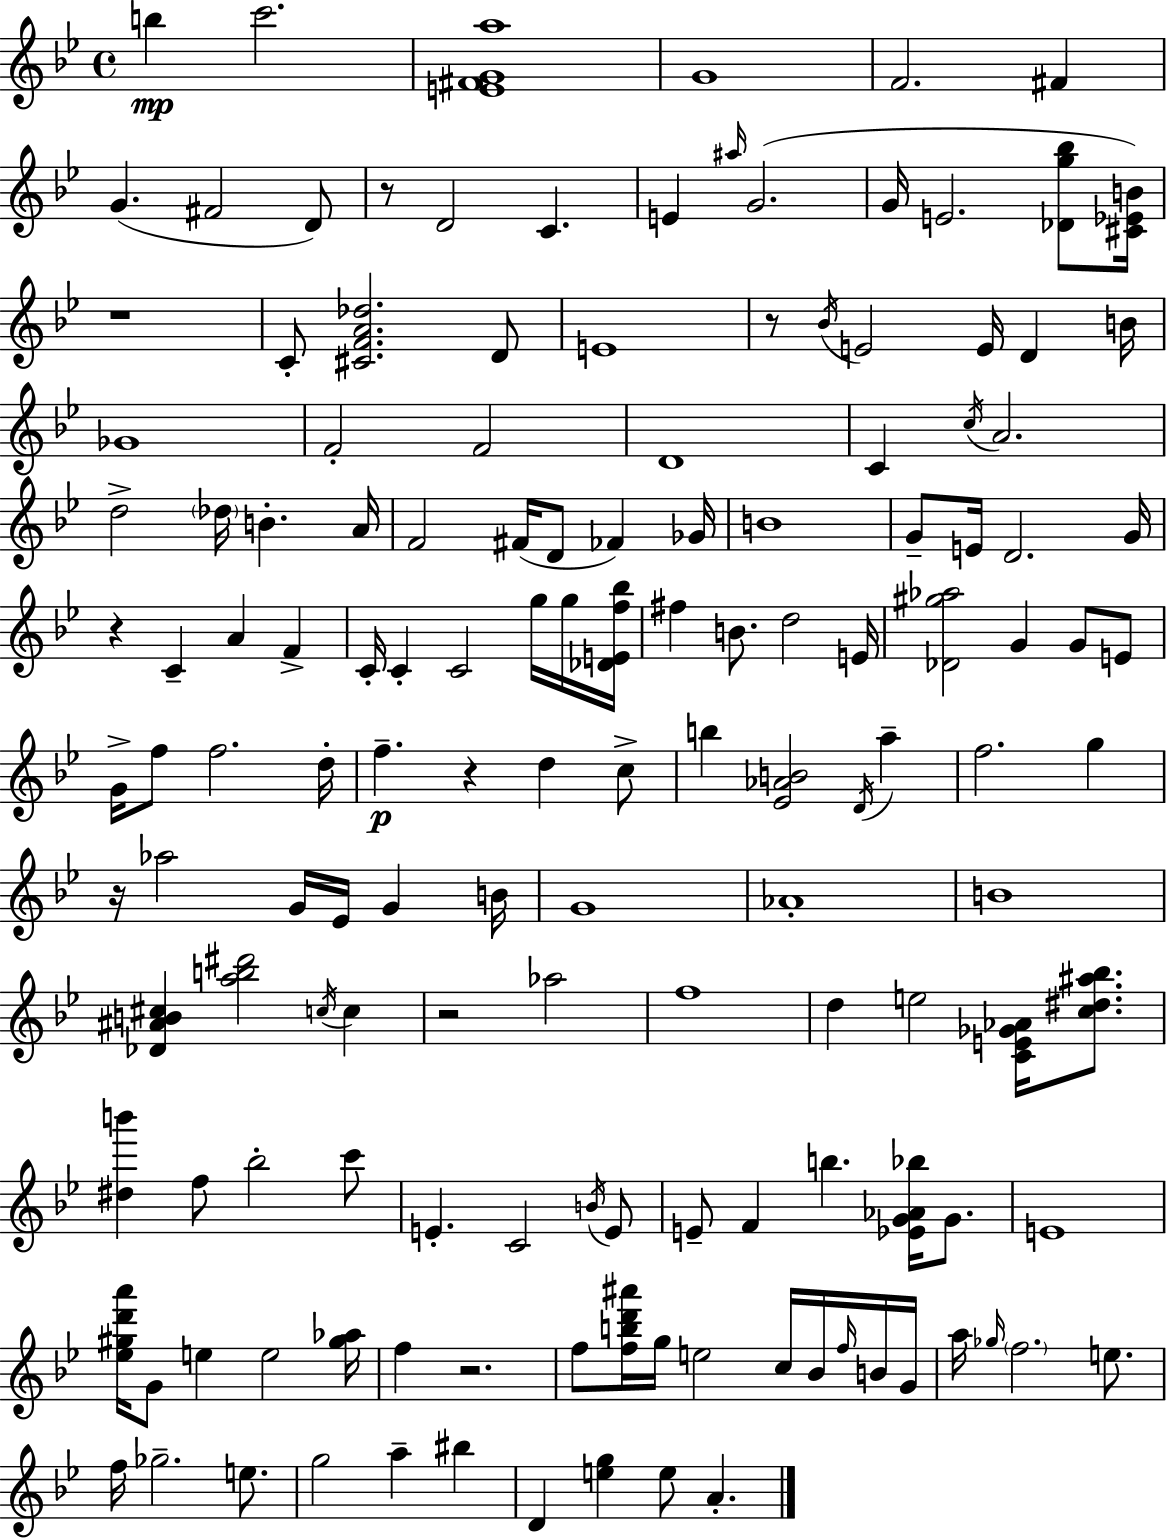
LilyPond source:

{
  \clef treble
  \time 4/4
  \defaultTimeSignature
  \key bes \major
  b''4\mp c'''2. | <e' fis' g' a''>1 | g'1 | f'2. fis'4 | \break g'4.( fis'2 d'8) | r8 d'2 c'4. | e'4 \grace { ais''16 }( g'2. | g'16 e'2. <des' g'' bes''>8 <cis' ees' b'>16) | \break r1 | c'8-. <cis' f' a' des''>2. d'8 | e'1 | r8 \acciaccatura { bes'16 } e'2 e'16 d'4 b'16 | \break ges'1 | f'2-. f'2 | d'1 | c'4 \acciaccatura { c''16 } a'2. | \break d''2-> \parenthesize des''16 b'4.-. a'16 | f'2 fis'16( d'8 fes'4) ges'16 | b'1 | g'8-- e'16 d'2. g'16 | \break r4 c'4-- a'4 f'4-> | c'16-. c'4-. c'2 g''16 g''16 <des' e' f'' bes''>16 | fis''4 b'8. d''2 e'16 | <des' gis'' aes''>2 g'4 g'8 e'8 | \break g'16-> f''8 f''2. d''16-. | f''4.--\p r4 d''4 c''8-> | b''4 <ees' aes' b'>2 \acciaccatura { d'16 } a''4-- | f''2. g''4 | \break r16 aes''2 g'16 ees'16 g'4 b'16 | g'1 | aes'1-. | b'1 | \break <des' ais' b' cis''>4 <a'' b'' dis'''>2 \acciaccatura { c''16 } c''4 | r2 aes''2 | f''1 | d''4 e''2 <c' e' ges' aes'>16 <c'' dis'' ais'' bes''>8. | \break <dis'' b'''>4 f''8 bes''2-. c'''8 | e'4.-. c'2 \acciaccatura { b'16 } e'8 | e'8-- f'4 b''4. <ees' g' aes' bes''>16 g'8. | e'1 | \break <ees'' gis'' d''' a'''>16 g'8 e''4 e''2 <gis'' aes''>16 | f''4 r2. | f''8 <f'' b'' d''' ais'''>16 g''16 e''2 c''16 bes'16 \grace { f''16 } b'16 g'16 | a''16 \grace { ges''16 } \parenthesize f''2. e''8. | \break f''16 ges''2.-- e''8. | g''2 a''4-- bis''4 | d'4 <e'' g''>4 e''8 a'4.-. | \bar "|."
}